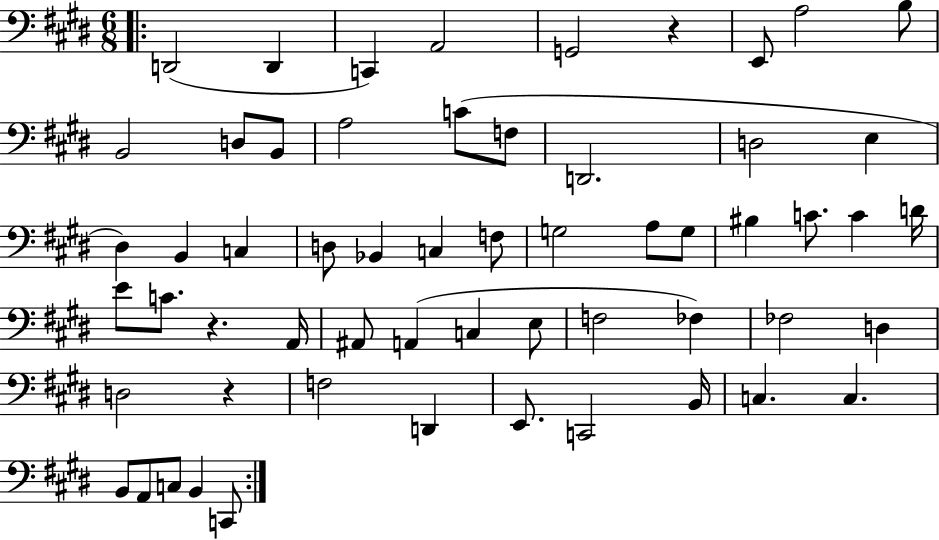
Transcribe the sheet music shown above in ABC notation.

X:1
T:
M:6/8
L:1/8
K:E clef=bass
|: (=D,,4 =D,,2 | =C,,2) A,,4 | =G,,4 z2 | E,, A,4 B, |
B,,4 =D, B,, | A,4 (=C =F, | =D,,6 | =D,4 E,2 |
D,2) B,,2 =C,2 | =D, _B,,2 =C,2 =F, | =G,4 A, =G, | ^B,2 =C3/2 =C2 =D/2 |
E =C3/2 z3 A,,/2 | ^A,, (=A,,2 =C,2 E, | =F,4 _F,2) | _F,4 =D,2 |
=D,4 z2 | =F,4 =D,,2 | E,,3/2 =C,,4 B,,/2 | =C,3 =C,3 |
B,, A,, =C, B,,2 =C,, :|